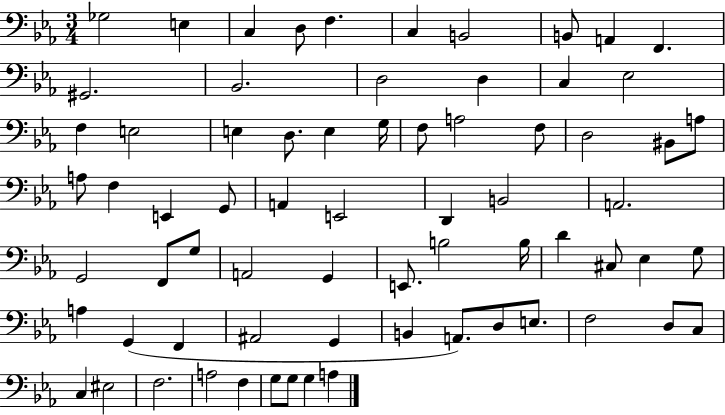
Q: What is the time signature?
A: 3/4